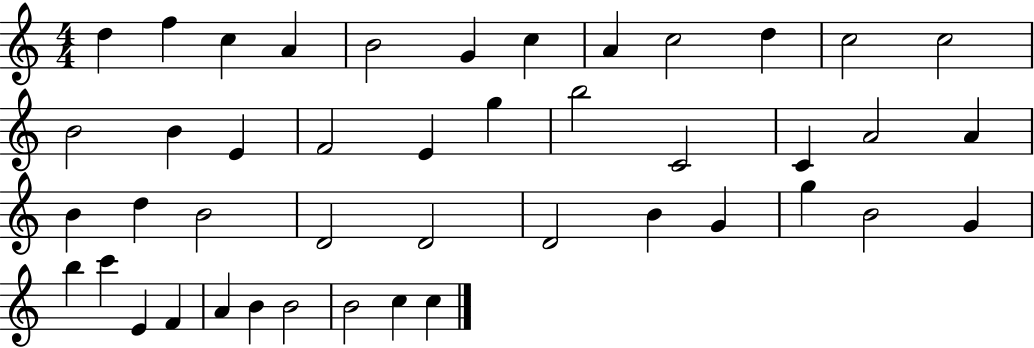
{
  \clef treble
  \numericTimeSignature
  \time 4/4
  \key c \major
  d''4 f''4 c''4 a'4 | b'2 g'4 c''4 | a'4 c''2 d''4 | c''2 c''2 | \break b'2 b'4 e'4 | f'2 e'4 g''4 | b''2 c'2 | c'4 a'2 a'4 | \break b'4 d''4 b'2 | d'2 d'2 | d'2 b'4 g'4 | g''4 b'2 g'4 | \break b''4 c'''4 e'4 f'4 | a'4 b'4 b'2 | b'2 c''4 c''4 | \bar "|."
}